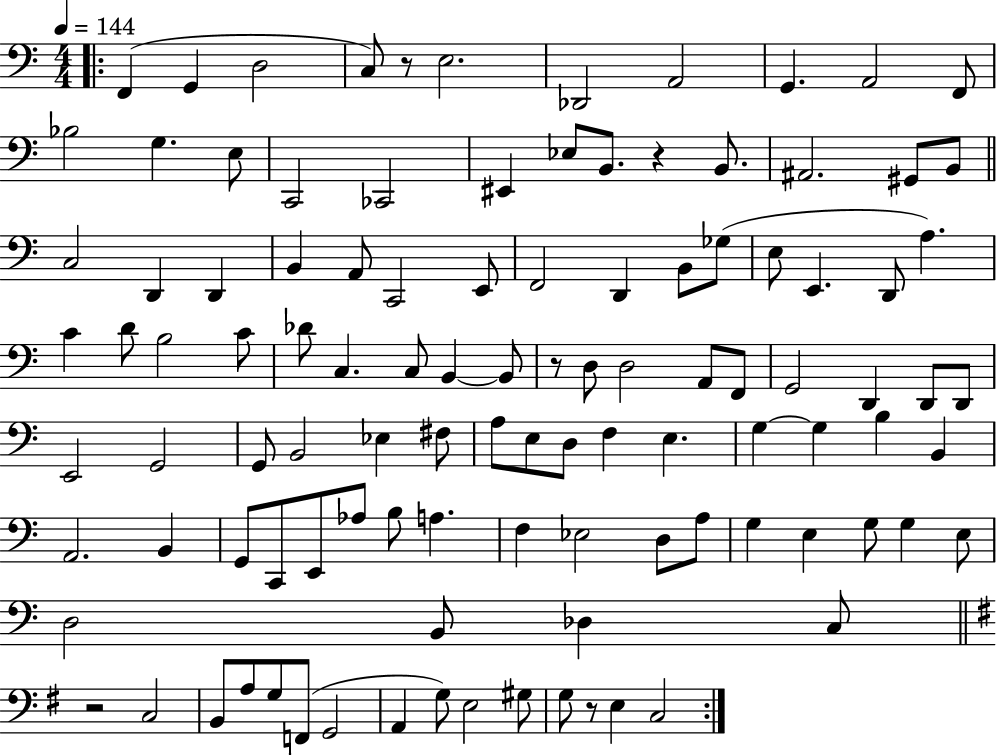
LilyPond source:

{
  \clef bass
  \numericTimeSignature
  \time 4/4
  \key c \major
  \tempo 4 = 144
  \repeat volta 2 { \bar ".|:" f,4( g,4 d2 | c8) r8 e2. | des,2 a,2 | g,4. a,2 f,8 | \break bes2 g4. e8 | c,2 ces,2 | eis,4 ees8 b,8. r4 b,8. | ais,2. gis,8 b,8 | \break \bar "||" \break \key c \major c2 d,4 d,4 | b,4 a,8 c,2 e,8 | f,2 d,4 b,8 ges8( | e8 e,4. d,8 a4.) | \break c'4 d'8 b2 c'8 | des'8 c4. c8 b,4~ b,8 | r8 d8 d2 a,8 f,8 | g,2 d,4 d,8 d,8 | \break e,2 g,2 | g,8 b,2 ees4 fis8 | a8 e8 d8 f4 e4. | g4~ g4 b4 b,4 | \break a,2. b,4 | g,8 c,8 e,8 aes8 b8 a4. | f4 ees2 d8 a8 | g4 e4 g8 g4 e8 | \break d2 b,8 des4 c8 | \bar "||" \break \key g \major r2 c2 | b,8 a8 g8 f,8( g,2 | a,4 g8) e2 gis8 | g8 r8 e4 c2 | \break }
}